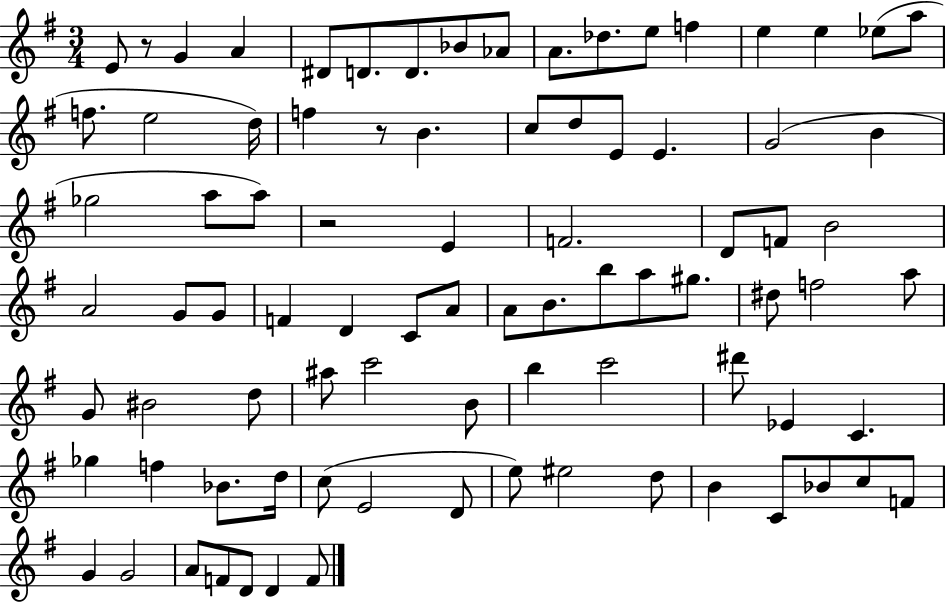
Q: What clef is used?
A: treble